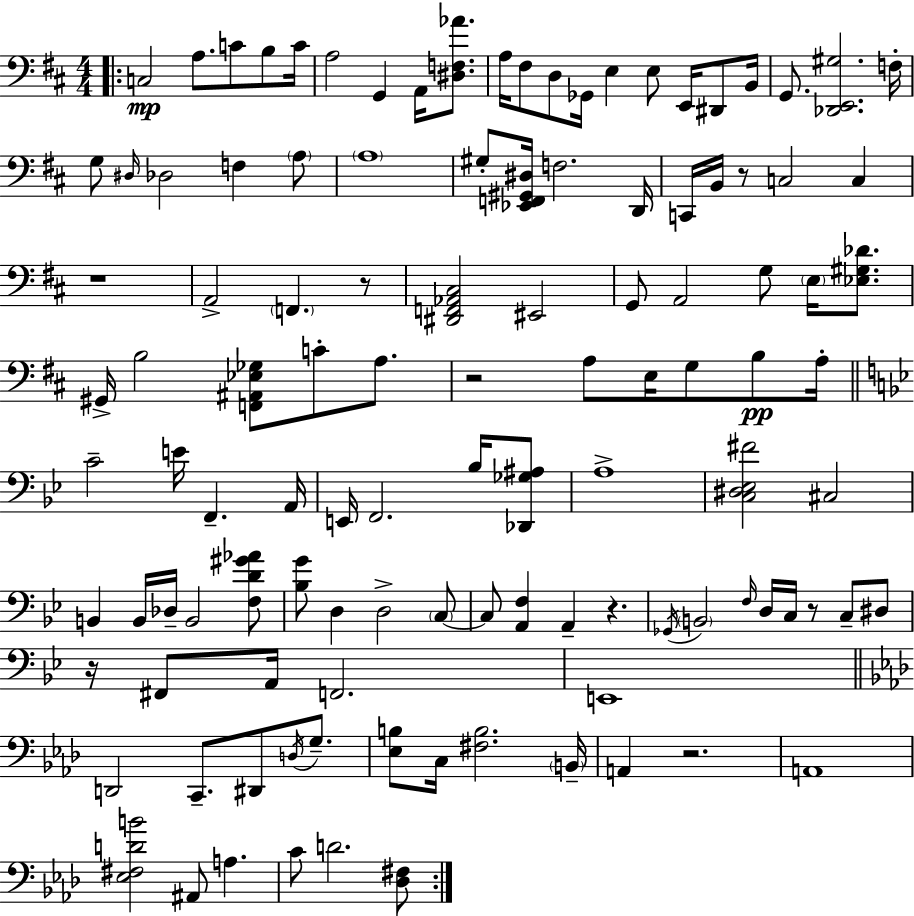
{
  \clef bass
  \numericTimeSignature
  \time 4/4
  \key d \major
  \repeat volta 2 { \bar ".|:" c2\mp a8. c'8 b8 c'16 | a2 g,4 a,16 <dis f aes'>8. | a16 fis8 d8 ges,16 e4 e8 e,16 dis,8 b,16 | g,8. <des, e, gis>2. f16-. | \break g8 \grace { dis16 } des2 f4 \parenthesize a8 | \parenthesize a1 | gis8-. <ees, f, gis, dis>16 f2. d,16 | c,16 b,16 r8 c2 c4 | \break r1 | a,2-> \parenthesize f,4. r8 | <dis, f, aes, cis>2 eis,2 | g,8 a,2 g8 \parenthesize e16 <ees gis des'>8. | \break gis,16-> b2 <f, ais, ees ges>8 c'8-. a8. | r2 a8 e16 g8 b8\pp a16-. | \bar "||" \break \key g \minor c'2-- e'16 f,4.-- a,16 | e,16 f,2. bes16 <des, ges ais>8 | a1-> | <c dis ees fis'>2 cis2 | \break b,4 b,16 des16-- b,2 <f d' gis' aes'>8 | <bes g'>8 d4 d2-> \parenthesize c8~ | c8 <a, f>4 a,4-- r4. | \acciaccatura { ges,16 } \parenthesize b,2 \grace { f16 } d16 c16 r8 c8-- dis8 | \break r16 fis,8 a,16 f,2. | e,1 | \bar "||" \break \key aes \major d,2 c,8.-- dis,8 \acciaccatura { d16 } g8.-- | <ees b>8 c16 <fis b>2. \parenthesize b,16-- | a,4 r2. | a,1 | \break <ees fis d' b'>2 ais,8 a4. | c'8 d'2. <des fis>8 | }
}